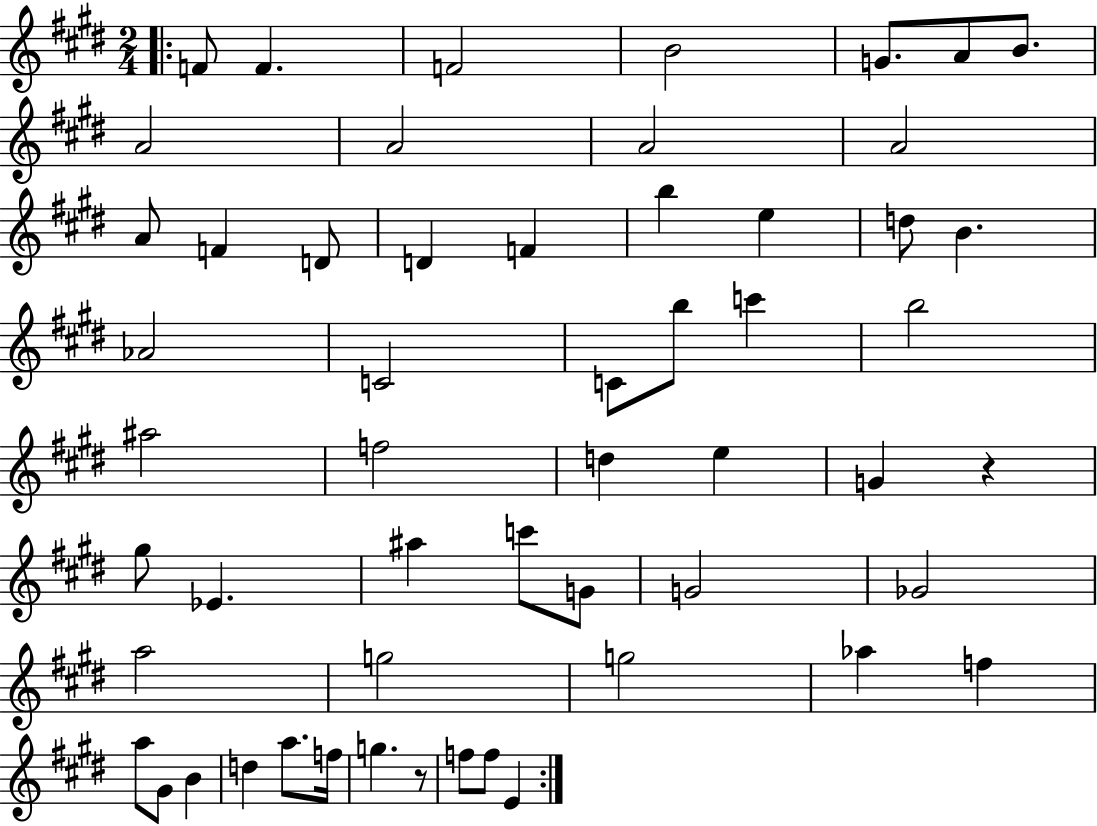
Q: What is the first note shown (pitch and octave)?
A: F4